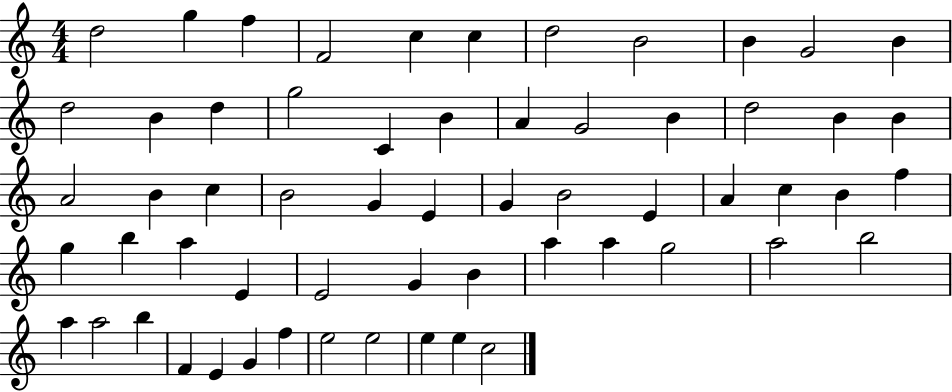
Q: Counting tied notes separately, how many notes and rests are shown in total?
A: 60